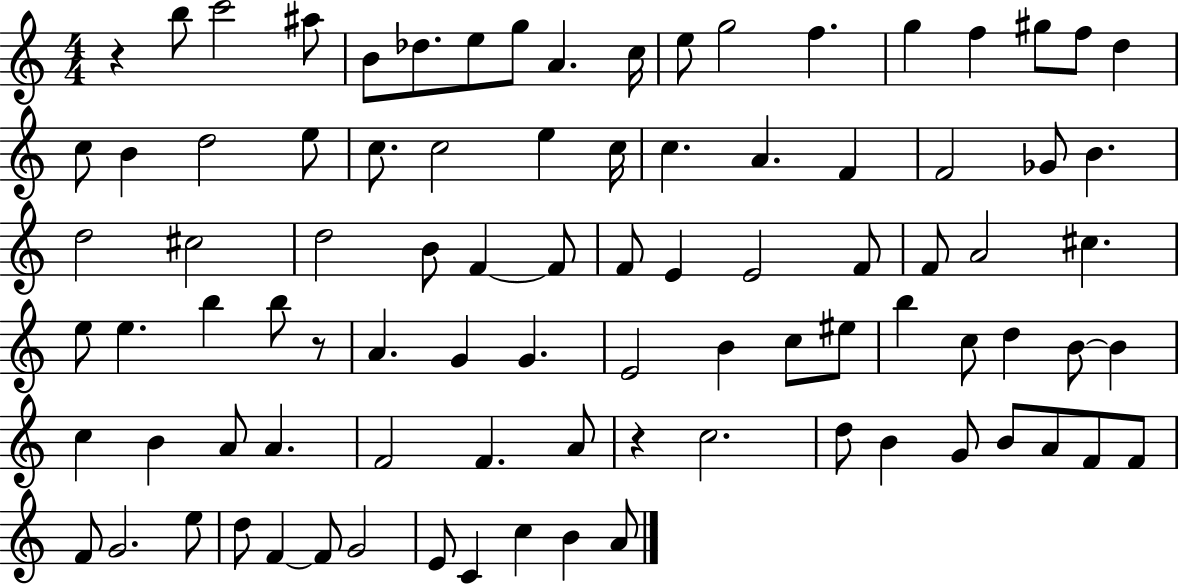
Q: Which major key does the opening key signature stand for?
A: C major